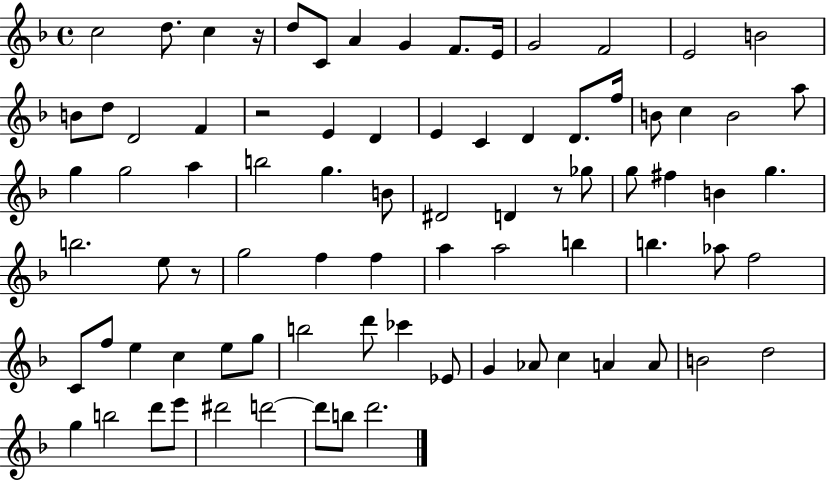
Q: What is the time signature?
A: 4/4